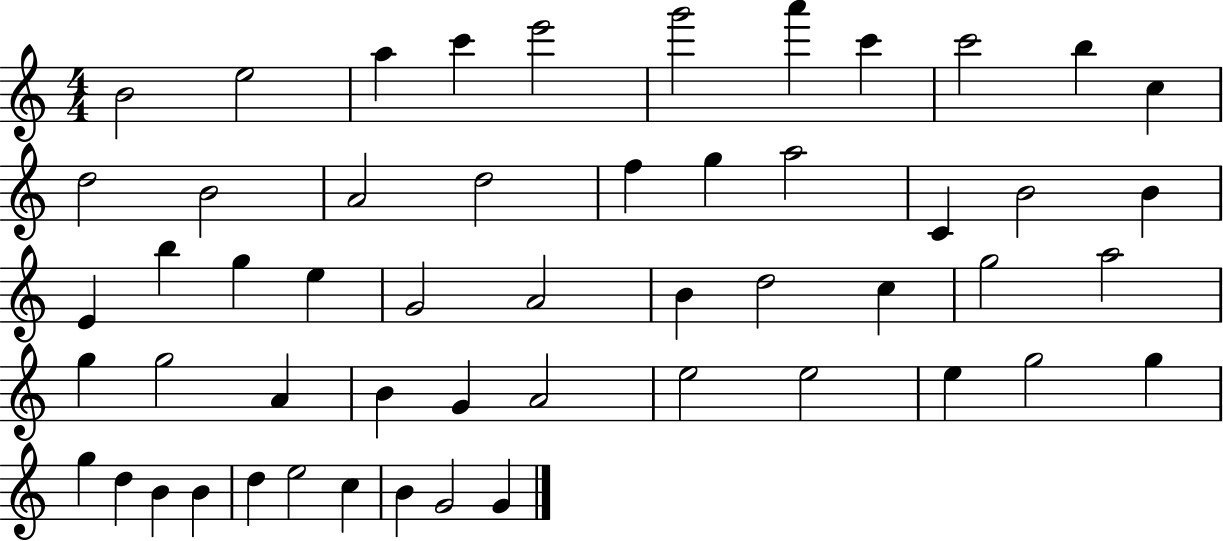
X:1
T:
M:4/4
L:1/8
K:C
B4 e4 | a2 c'2 e'4 | g'4 a'2 c'2 | c'4 b2 c2 |
d4 B4 | A4 d4 | f2 g2 a4 | C2 B4 B2 |
E2 b2 g2 e2 | G4 A4 | B2 d4 c2 | g4 a4 |
g2 g4 A2 | B2 G2 A4 | e4 e4 | e2 g4 g2 |
g2 d2 B2 B2 | d2 e4 c2 | B2 G4 G2 |]